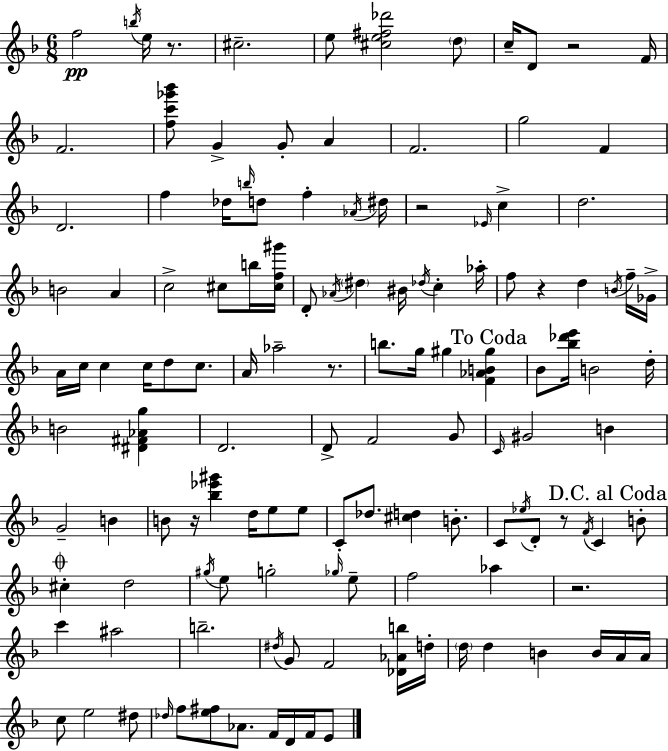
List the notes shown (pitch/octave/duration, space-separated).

F5/h {B5/s} E5/s R/e. C#5/h. E5/e [C#5,E5,F#5,Db6]/h D5/e C5/s D4/e R/h F4/s F4/h. [F5,C6,Gb6,Bb6]/e G4/q G4/e A4/q F4/h. G5/h F4/q D4/h. F5/q Db5/s {B5/s} D5/e F5/q {Ab4/s} D#5/s R/h {Eb4/s} C5/q D5/h. B4/h A4/q C5/h C#5/e B5/s [C#5,F5,G#6]/s D4/e {Ab4/s} D#5/q B#4/s {Db5/s} C5/q Ab5/s F5/e R/q D5/q {B4/s} F5/s Gb4/s A4/s C5/s C5/q C5/s D5/e C5/e. A4/s Ab5/h R/e. B5/e. G5/s G#5/q [F4,Ab4,B4,G#5]/q Bb4/e [Bb5,Db6,E6]/s B4/h D5/s B4/h [D#4,F#4,Ab4,G5]/q D4/h. D4/e F4/h G4/e {C4/s} G#4/h B4/q G4/h B4/q B4/e R/s [Bb5,Eb6,G#6]/q D5/s E5/e E5/e C4/e Db5/e. [C#5,D5]/q B4/e. C4/e {Eb5/s} D4/e R/e {F4/s} C4/q B4/e C#5/q D5/h {G#5/s} E5/e G5/h {Gb5/s} E5/e F5/h Ab5/q R/h. C6/q A#5/h B5/h. {D#5/s} G4/e F4/h [Db4,Ab4,B5]/s D5/s D5/s D5/q B4/q B4/s A4/s A4/s C5/e E5/h D#5/e {Db5/s} F5/e [E5,F#5]/e Ab4/e. F4/s D4/s F4/s E4/e